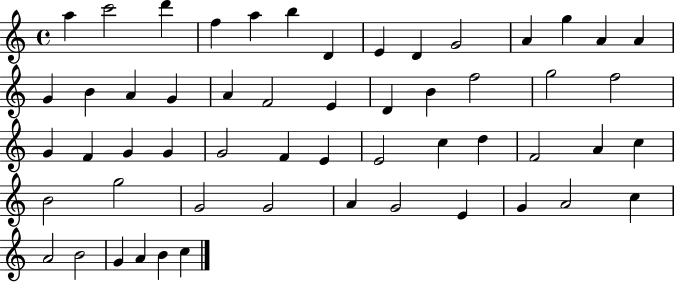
A5/q C6/h D6/q F5/q A5/q B5/q D4/q E4/q D4/q G4/h A4/q G5/q A4/q A4/q G4/q B4/q A4/q G4/q A4/q F4/h E4/q D4/q B4/q F5/h G5/h F5/h G4/q F4/q G4/q G4/q G4/h F4/q E4/q E4/h C5/q D5/q F4/h A4/q C5/q B4/h G5/h G4/h G4/h A4/q G4/h E4/q G4/q A4/h C5/q A4/h B4/h G4/q A4/q B4/q C5/q